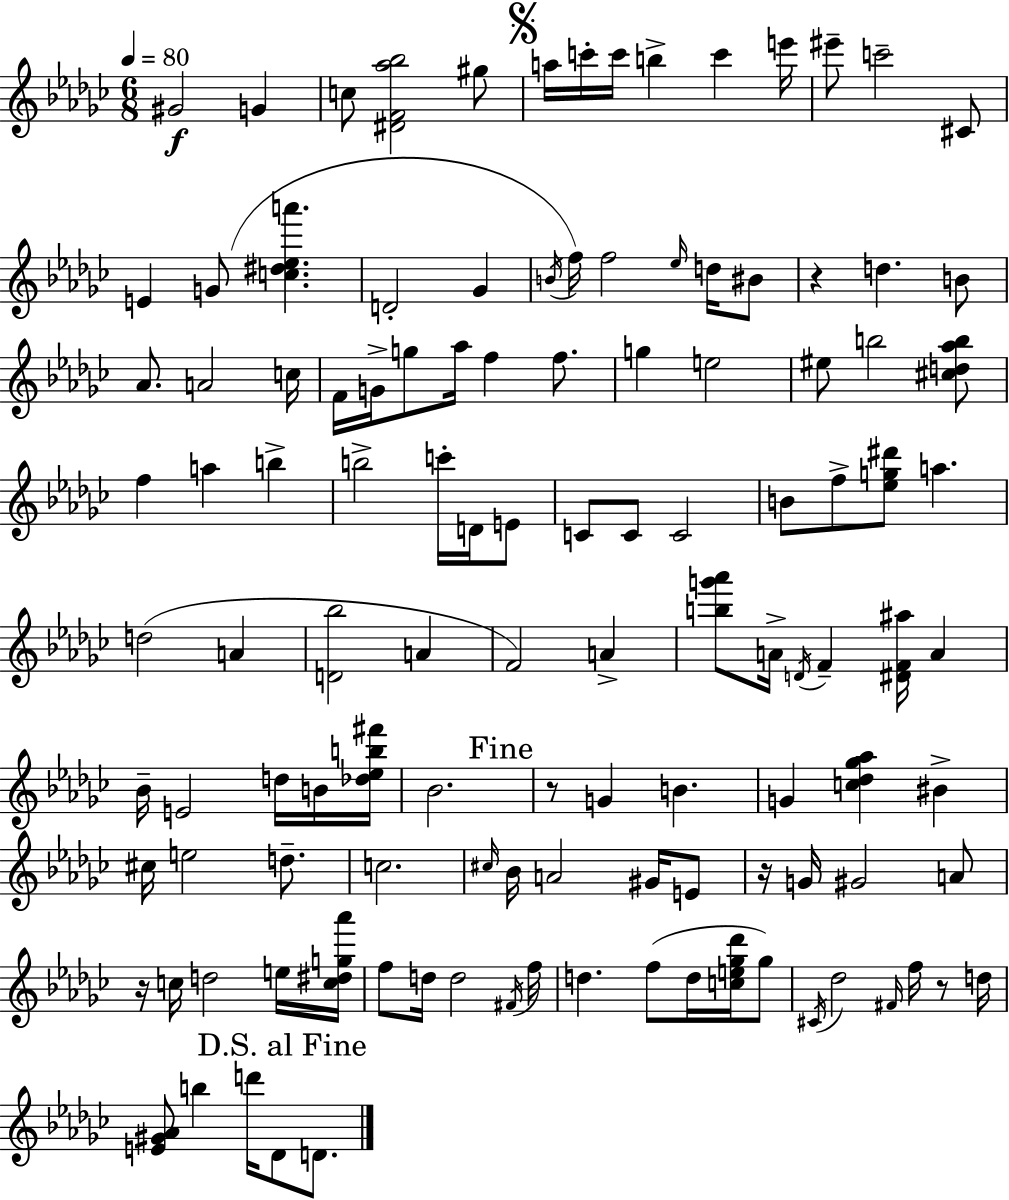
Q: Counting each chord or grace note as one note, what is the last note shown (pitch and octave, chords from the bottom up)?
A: D4